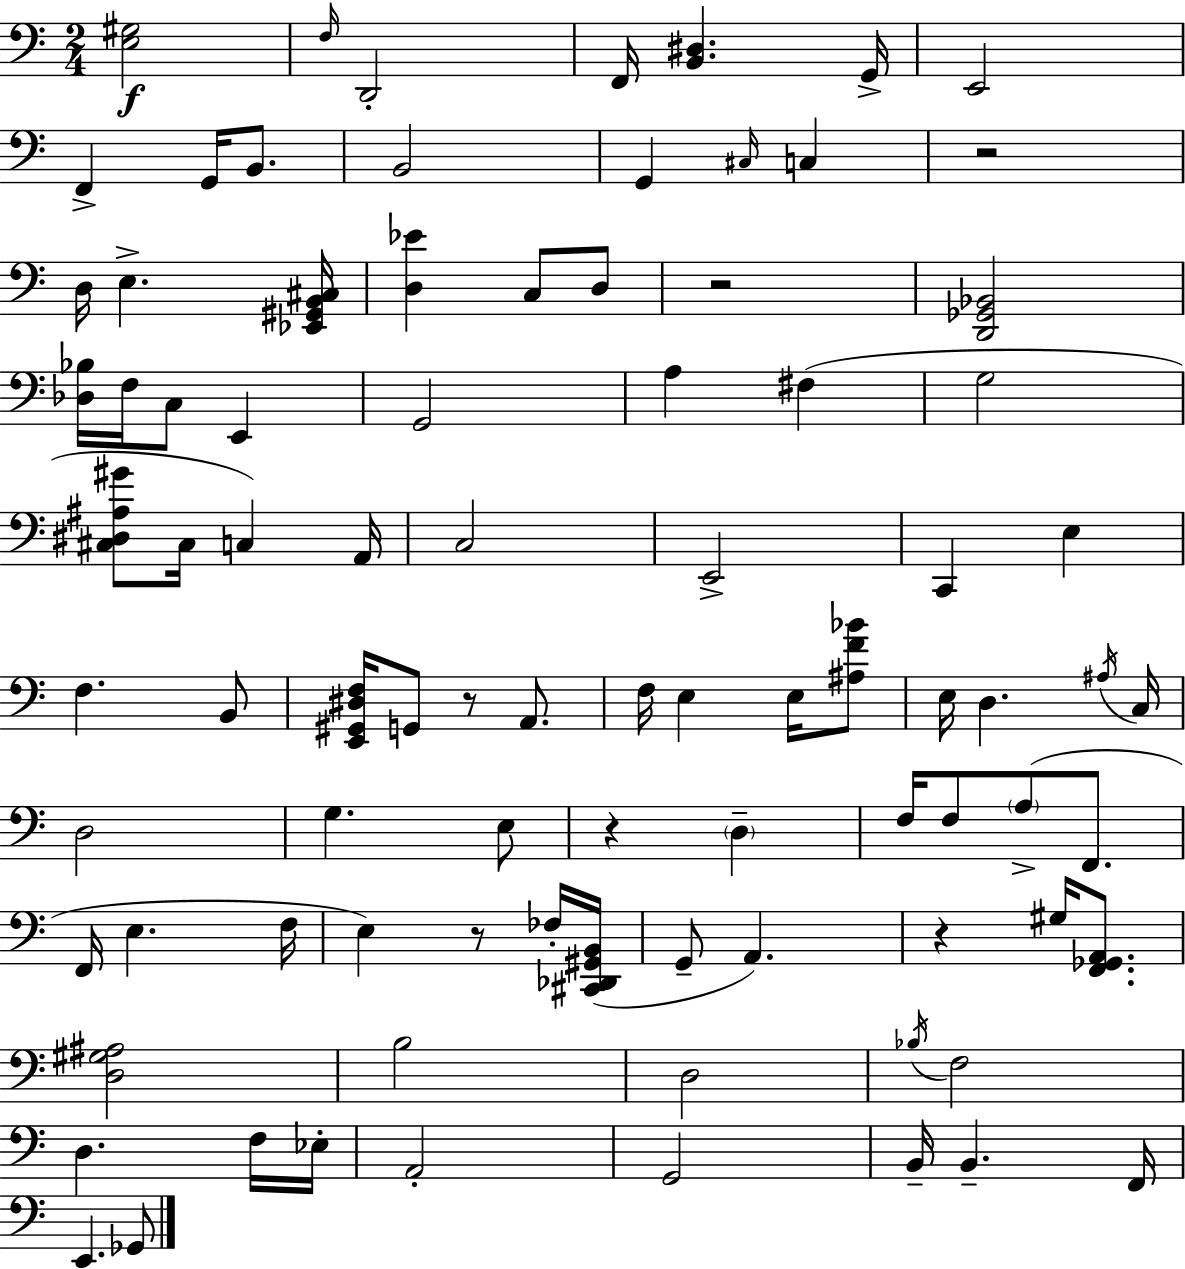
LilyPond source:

{
  \clef bass
  \numericTimeSignature
  \time 2/4
  \key a \minor
  <e gis>2\f | \grace { f16 } d,2-. | f,16 <b, dis>4. g,16-> | e,2 | \break f,4-> g,16 b,8. | b,2 | g,4 \grace { cis16 } c4 | r2 | \break d16 e4.-> <ees, gis, b, cis>16 | <d ees'>4 c8 d8 | r2 | <d, ges, bes,>2 | \break <des bes>16 f16 c8 e,4 | g,2 | a4 fis4( | g2 | \break <cis dis ais gis'>8 cis16 c4) a,16 | c2 | e,2-> | c,4 e4 | \break f4. b,8 | <e, gis, dis f>16 g,8 r8 a,8. | f16 e4 e16 <ais f' bes'>8 | e16 d4. \acciaccatura { ais16 } c16 | \break d2 | g4. e8 | r4 \parenthesize d4-- | f16 f8 \parenthesize a8->( f,8. | \break f,16 e4. f16 | e4) r8 fes16-. <cis, des, gis, b,>16( | g,8-- a,4.) | r4 gis16 <f, ges, a,>8. | \break <d gis ais>2 | b2 | d2 | \acciaccatura { bes16 } f2 | \break d4. f16 ees16-. | a,2-. | g,2 | b,16-- b,4.-- f,16 | \break e,4. ges,8 | \bar "|."
}